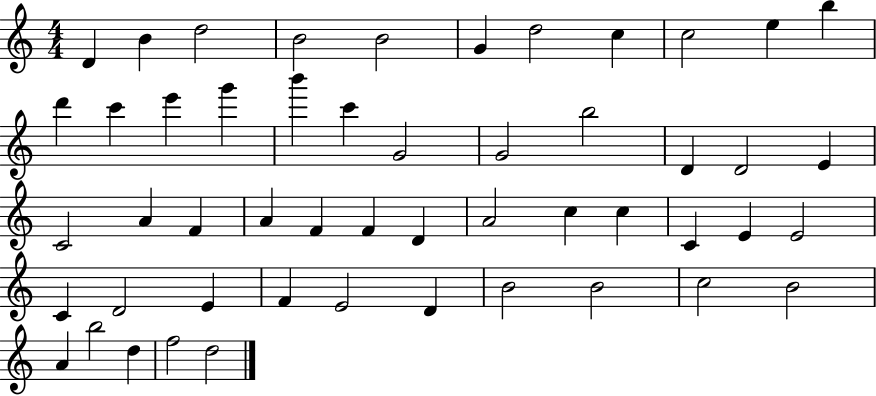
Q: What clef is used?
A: treble